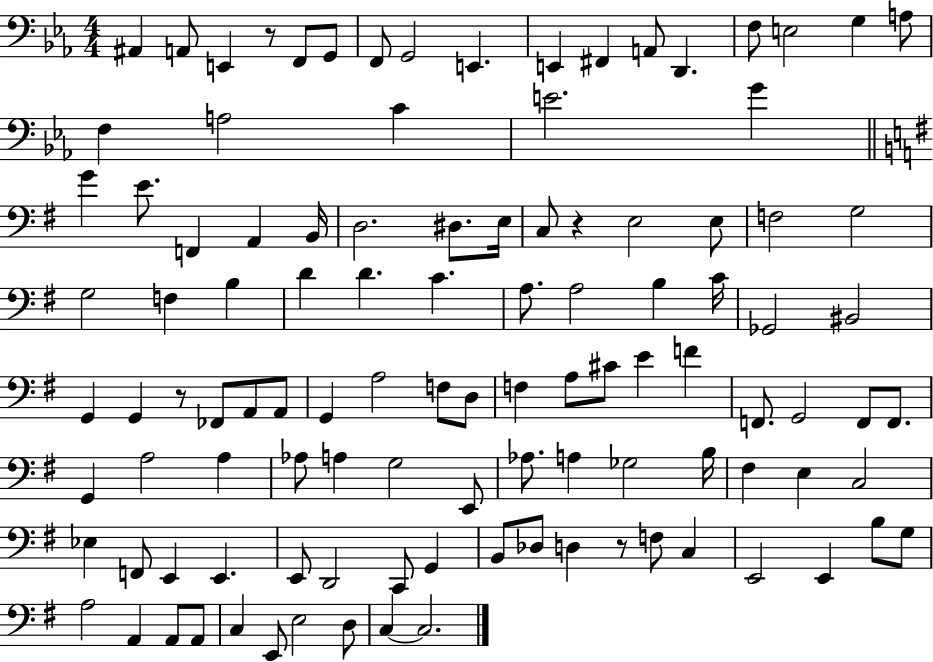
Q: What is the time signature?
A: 4/4